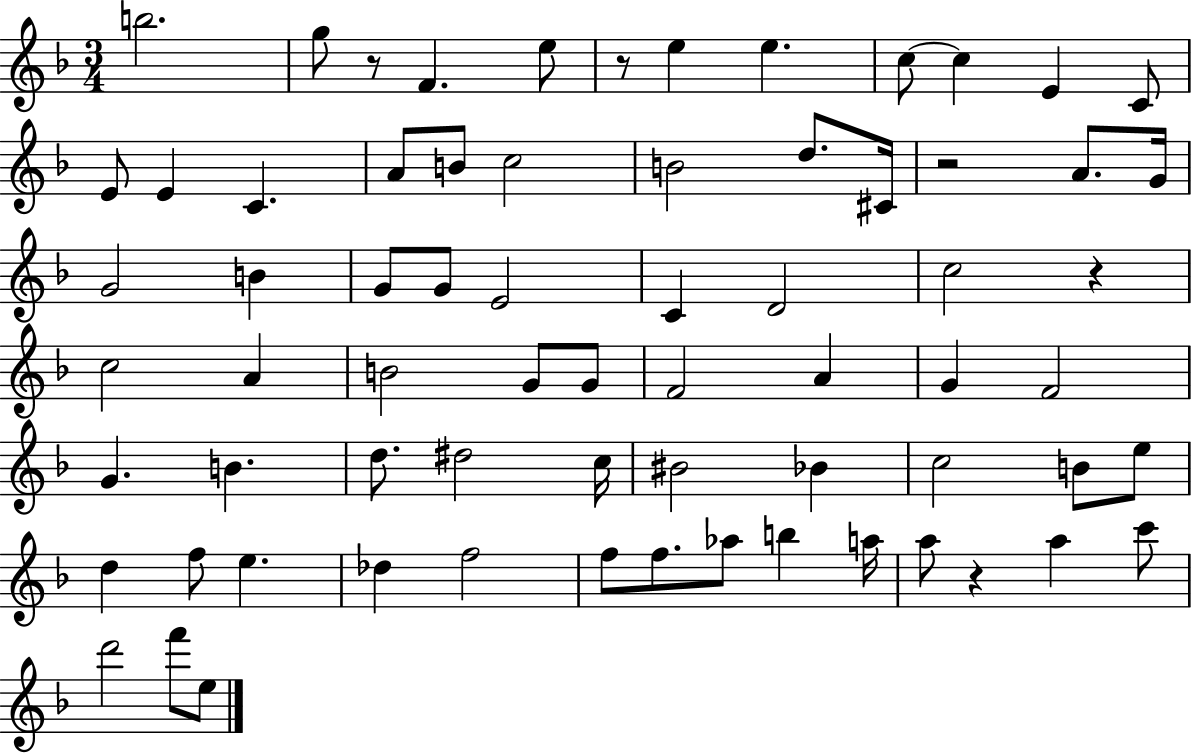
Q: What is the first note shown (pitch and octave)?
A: B5